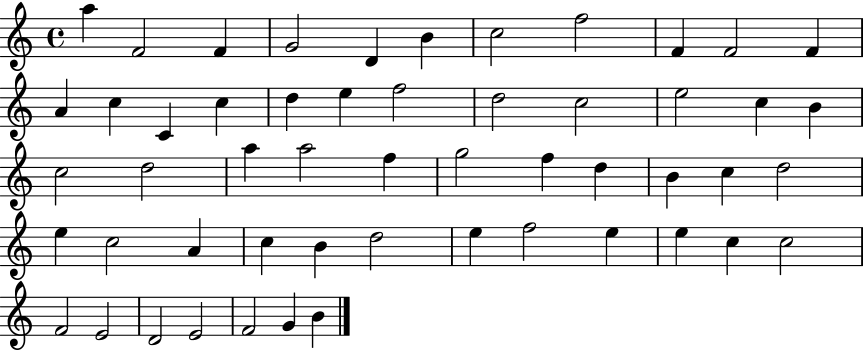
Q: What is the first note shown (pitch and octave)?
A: A5